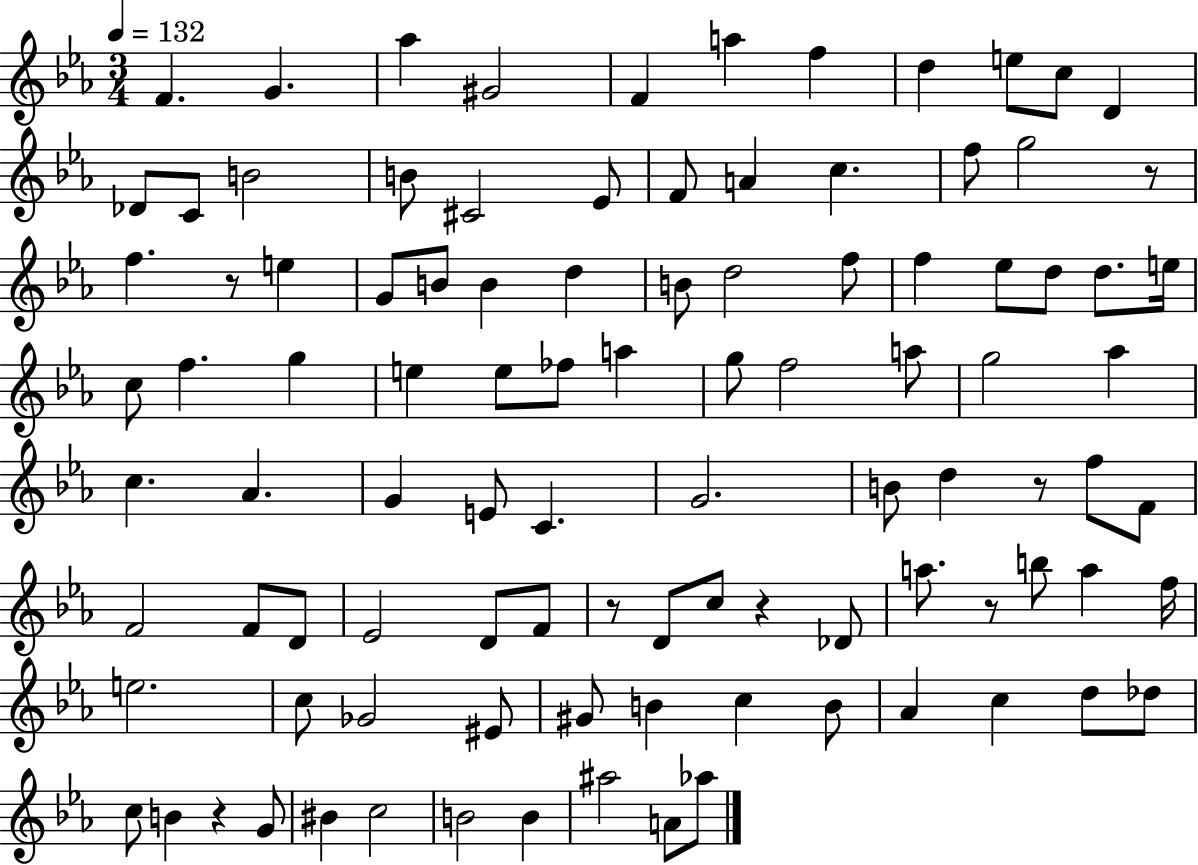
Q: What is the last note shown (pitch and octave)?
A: Ab5